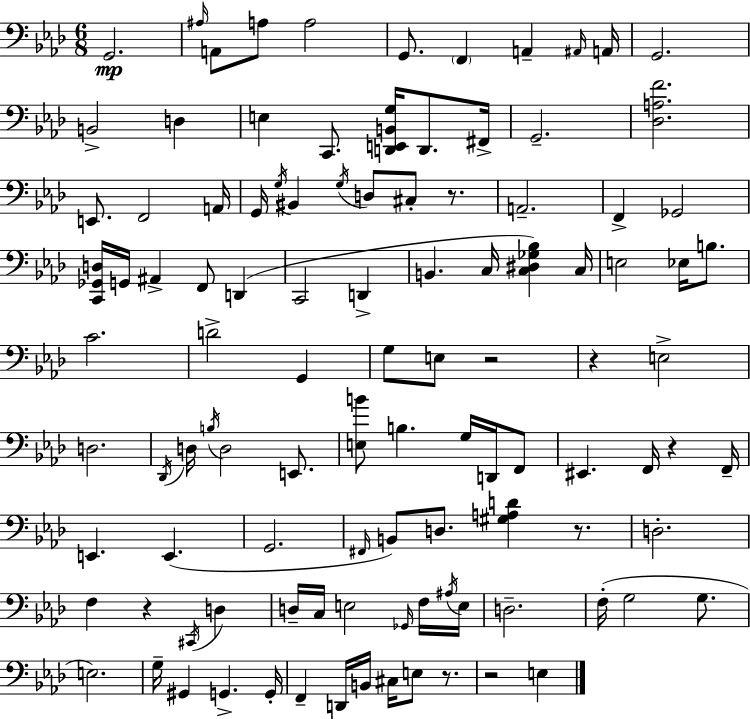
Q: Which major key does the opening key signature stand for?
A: Ab major